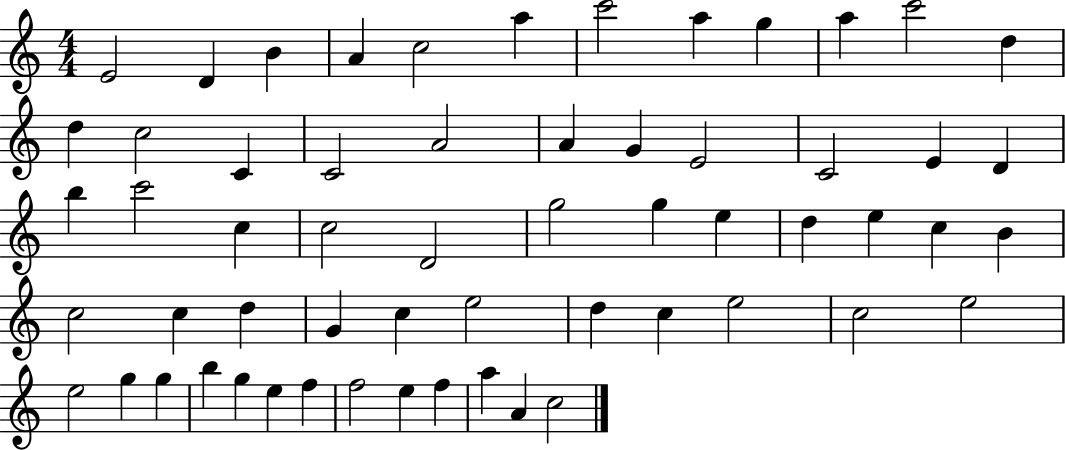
{
  \clef treble
  \numericTimeSignature
  \time 4/4
  \key c \major
  e'2 d'4 b'4 | a'4 c''2 a''4 | c'''2 a''4 g''4 | a''4 c'''2 d''4 | \break d''4 c''2 c'4 | c'2 a'2 | a'4 g'4 e'2 | c'2 e'4 d'4 | \break b''4 c'''2 c''4 | c''2 d'2 | g''2 g''4 e''4 | d''4 e''4 c''4 b'4 | \break c''2 c''4 d''4 | g'4 c''4 e''2 | d''4 c''4 e''2 | c''2 e''2 | \break e''2 g''4 g''4 | b''4 g''4 e''4 f''4 | f''2 e''4 f''4 | a''4 a'4 c''2 | \break \bar "|."
}